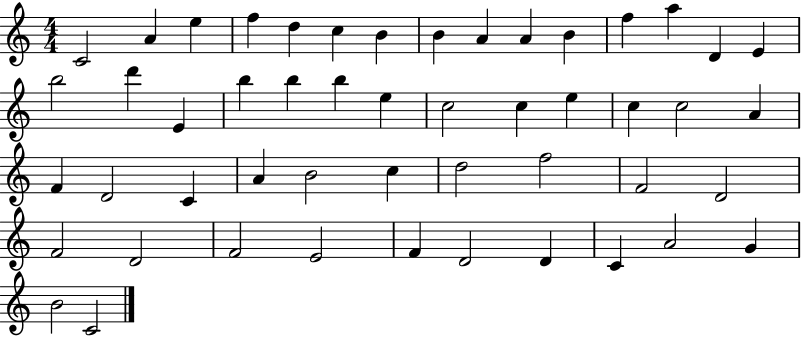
C4/h A4/q E5/q F5/q D5/q C5/q B4/q B4/q A4/q A4/q B4/q F5/q A5/q D4/q E4/q B5/h D6/q E4/q B5/q B5/q B5/q E5/q C5/h C5/q E5/q C5/q C5/h A4/q F4/q D4/h C4/q A4/q B4/h C5/q D5/h F5/h F4/h D4/h F4/h D4/h F4/h E4/h F4/q D4/h D4/q C4/q A4/h G4/q B4/h C4/h